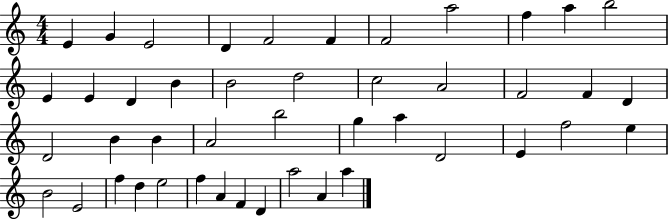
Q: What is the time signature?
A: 4/4